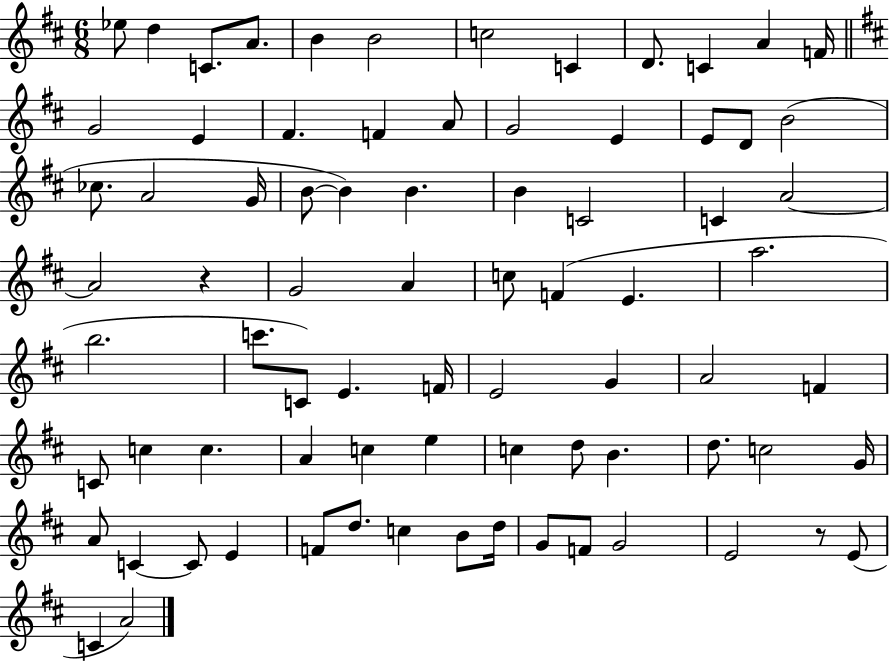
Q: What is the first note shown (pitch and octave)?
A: Eb5